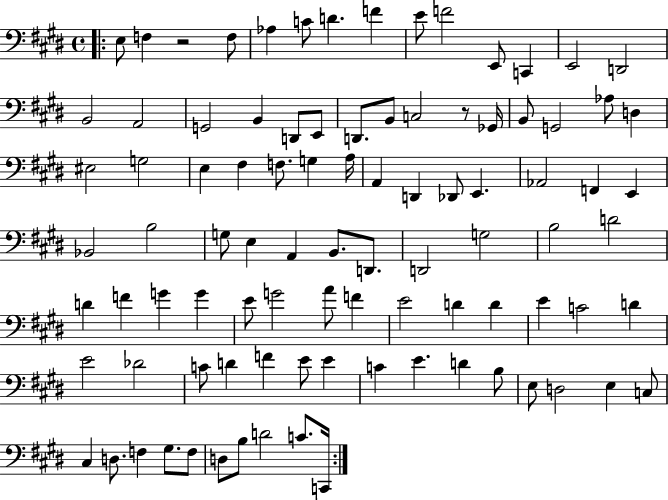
X:1
T:
M:C
L:1/8
K:E clef=bass
|: E, =F,2 z4 =F, | _A,2 =C =D3 =F2 | E =F4 E,, =C,,2 | E,,4 =D,,4 |
B,,4 A,,4 | =G,,4 B,,2 =D,, E,, | =D,,3/2 B,, =C,4 z _G,,/2 | B,, =G,,4 _A, =D,2 |
^E,4 =G,4 | E,2 F,2 =F,3/2 =G,2 A,/2 | A,,2 =D,,2 _D,, E,,3 | _A,,4 =F,,2 E,,2 |
_B,,4 =B,4 | =G, E,2 A,,2 B,,3/2 =D,,3/2 | =D,,4 =G,4 | B,4 =D4 |
=D2 =F2 =G2 =G2 | E =G4 A =F2 | E4 =D2 =D2 | E2 =C4 =D2 |
E4 _D4 | =C =D2 =F2 E E2 | =C2 E3 =D2 B, | E, =D,4 E,2 =C, |
C,2 =D,3/2 =F,2 G,3/2 =F, | =D, B, =D4 =C3/2 =C,,/2 :|